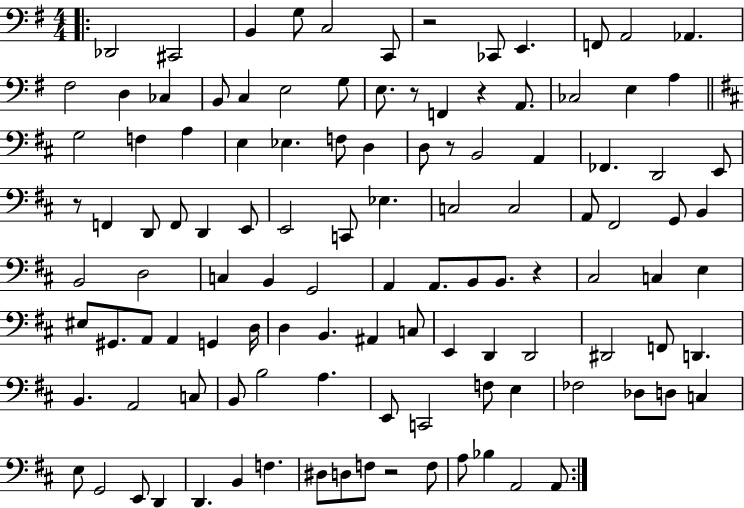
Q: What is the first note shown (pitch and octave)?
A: Db2